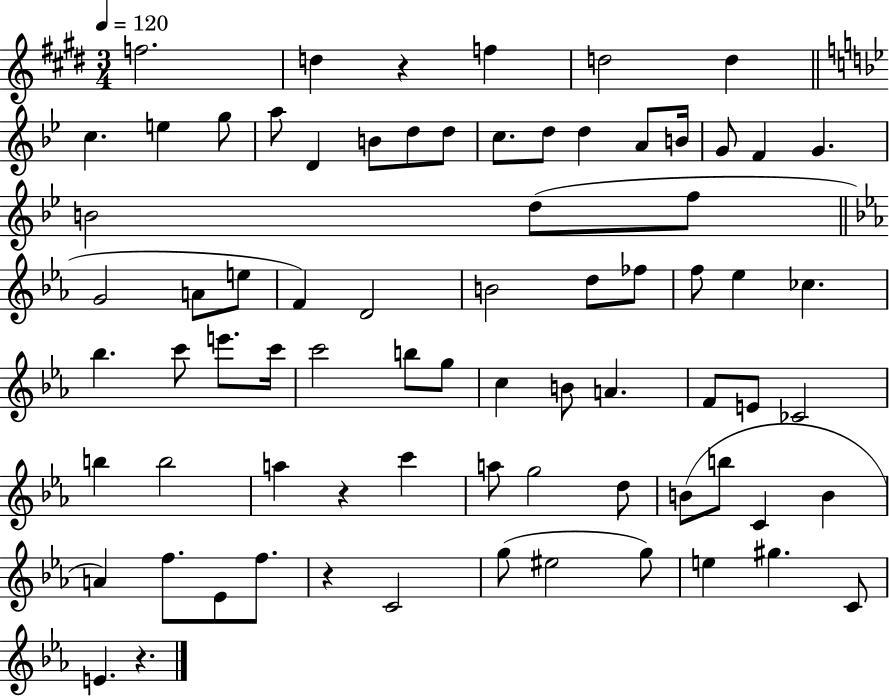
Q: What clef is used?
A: treble